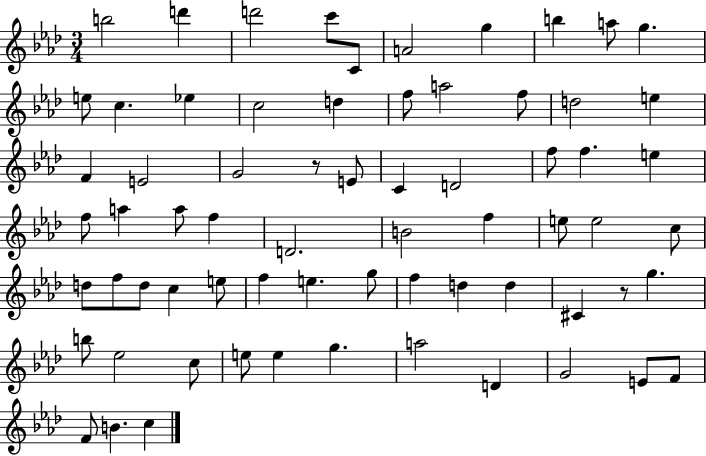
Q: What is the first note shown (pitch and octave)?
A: B5